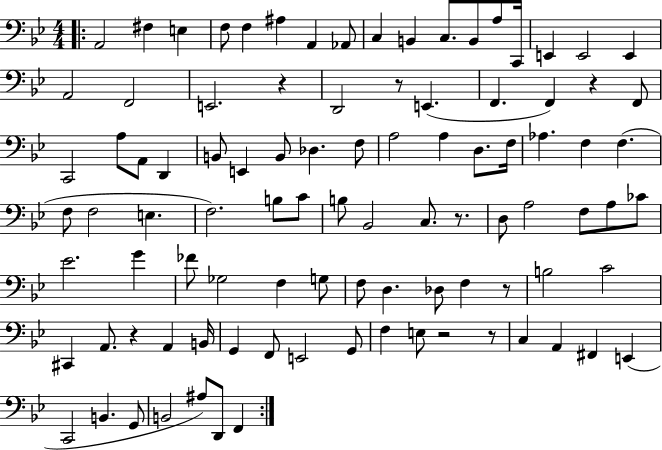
X:1
T:
M:4/4
L:1/8
K:Bb clef=bass
|: A,,4 ^F,2 =E,2 | F, F,2 ^A,2 =A,,2 _A,, | C,2 =B,,2 C,3/2 =B,, A, C,,/2 | =E,,2 =E,,4 =E,,2 |
A,,4 F,,4 | =E,,6 z2 | D,,4 z (=E,,3 | F,,3 F,,2) z2 F,, |
C,,4 A, A,, D,,2 | =B,, =E,,2 =B,, _D,3 F, | A,4 A,2 D,3/2 F,/2 | _A,3 F,2 (F,3 |
F, F,4 =E,3 | F,6) =B, C | =B, _B,,4 C,3/2 z3/2 | D, A,4 F, A, _C |
E6 G2 | _F _G,4 =F,2 =G, | F, D,3 _D, F,2 z | =B,4 C4 |
^C,,2 A,,3/2 z2 A,,2 =B,,/2 | G,,2 F,, =E,,4 G,, | F,2 =E, z4 z | C,2 A,,2 ^F,,2 (=E,,2 |
C,,4 =B,,3 G,, | =B,,4 ^A,) D,, F,,2 :|